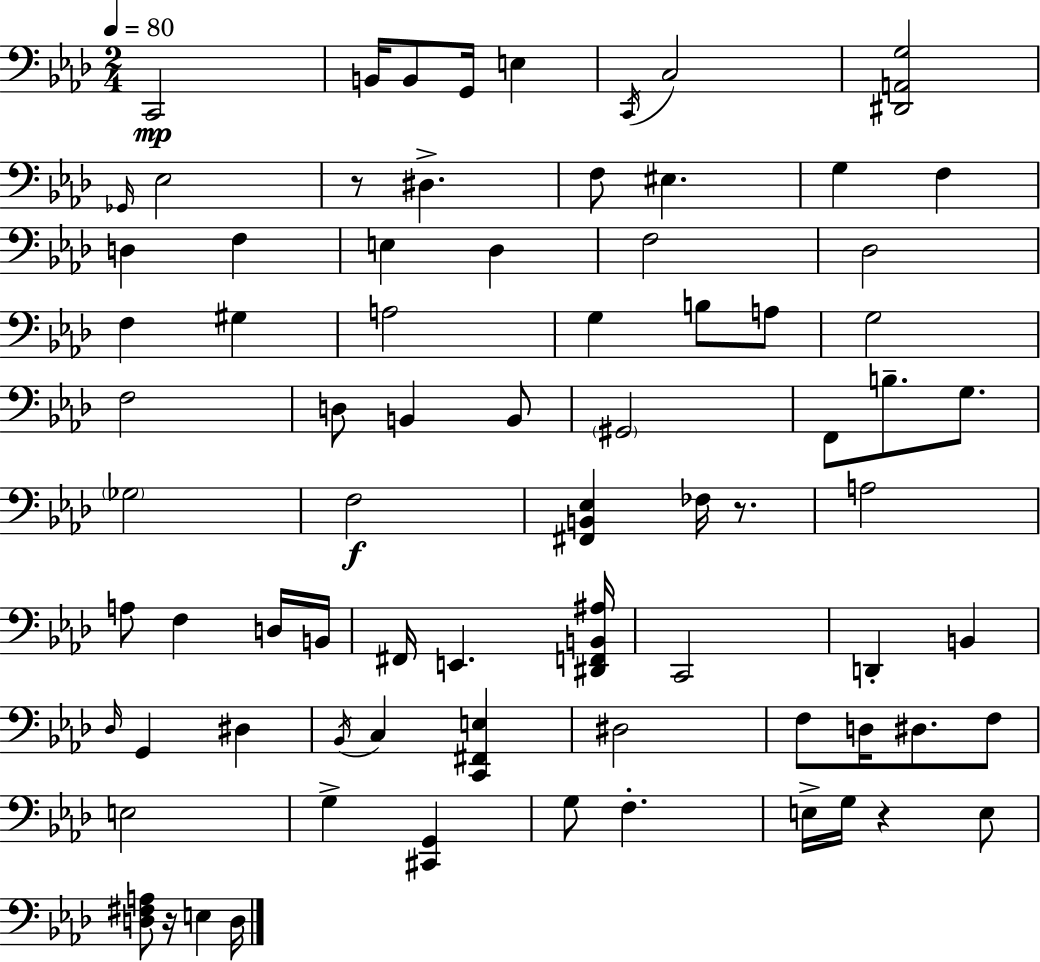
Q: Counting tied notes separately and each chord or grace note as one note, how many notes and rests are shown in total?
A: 77